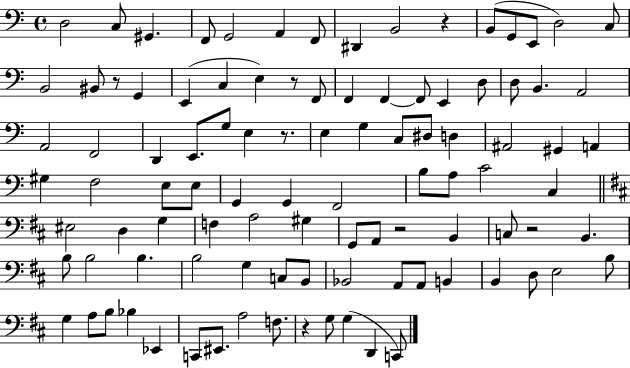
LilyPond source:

{
  \clef bass
  \time 4/4
  \defaultTimeSignature
  \key c \major
  d2 c8 gis,4. | f,8 g,2 a,4 f,8 | dis,4 b,2 r4 | b,8( g,8 e,8 d2) c8 | \break b,2 bis,8 r8 g,4 | e,4( c4 e4) r8 f,8 | f,4 f,4~ f,8 e,4 d8 | d8 b,4. a,2 | \break a,2 f,2 | d,4 e,8. g8 e4 r8. | e4 g4 c8 dis8 d4 | ais,2 gis,4 a,4 | \break gis4 f2 e8 e8 | g,4 g,4 f,2 | b8 a8 c'2 c4 | \bar "||" \break \key b \minor eis2 d4 g4 | f4 a2 gis4 | g,8 a,8 r2 b,4 | c8 r2 b,4. | \break b8 b2 b4. | b2 g4 c8 b,8 | bes,2 a,8 a,8 b,4 | b,4 d8 e2 b8 | \break g4 a8 b8 bes4 ees,4 | c,8 eis,8. a2 f8. | r4 g8 g4( d,4 c,8) | \bar "|."
}